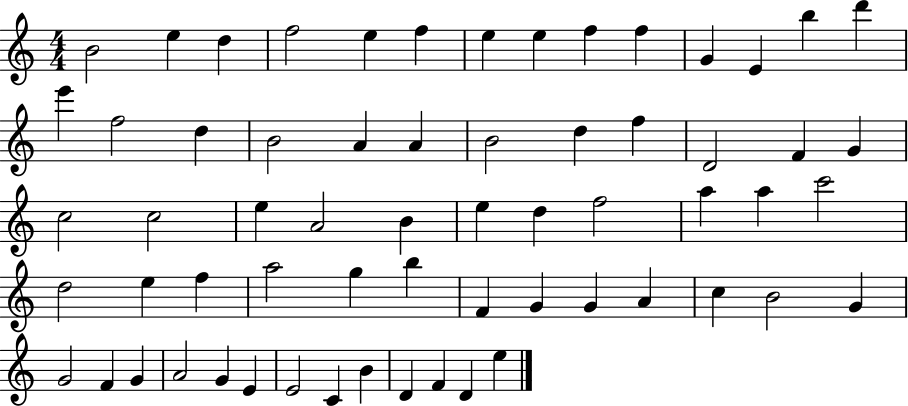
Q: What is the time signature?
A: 4/4